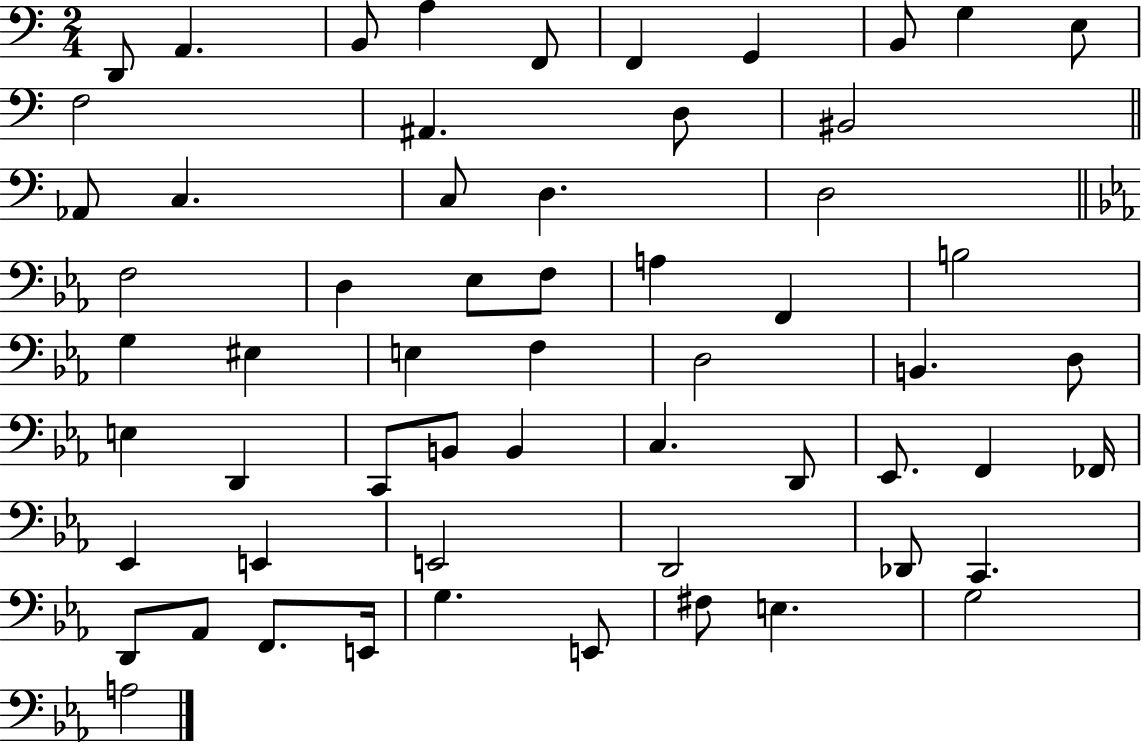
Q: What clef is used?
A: bass